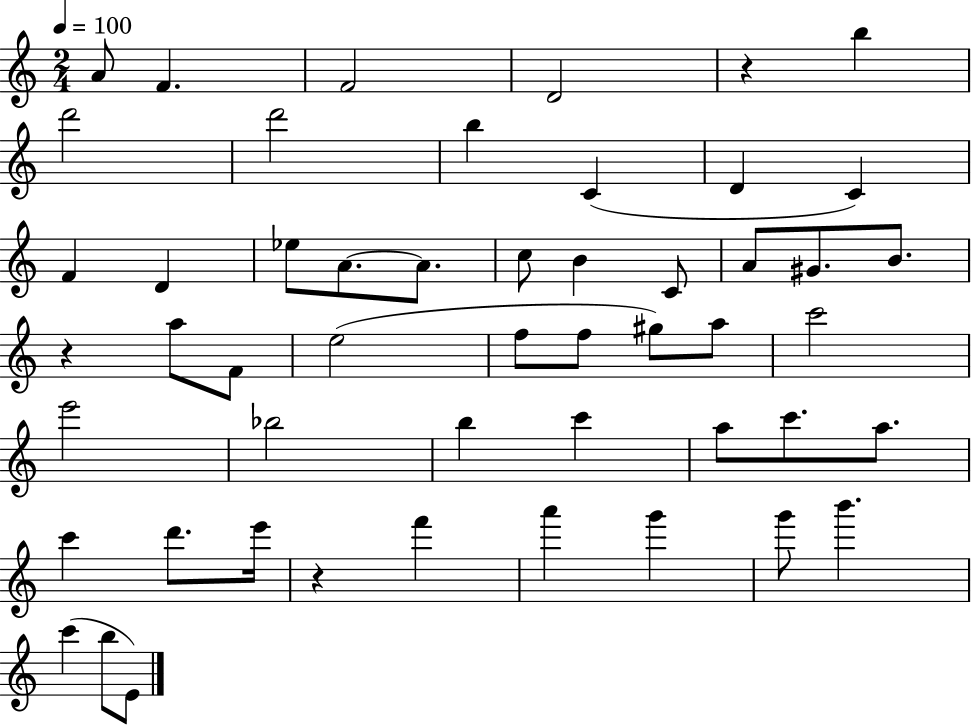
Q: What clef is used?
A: treble